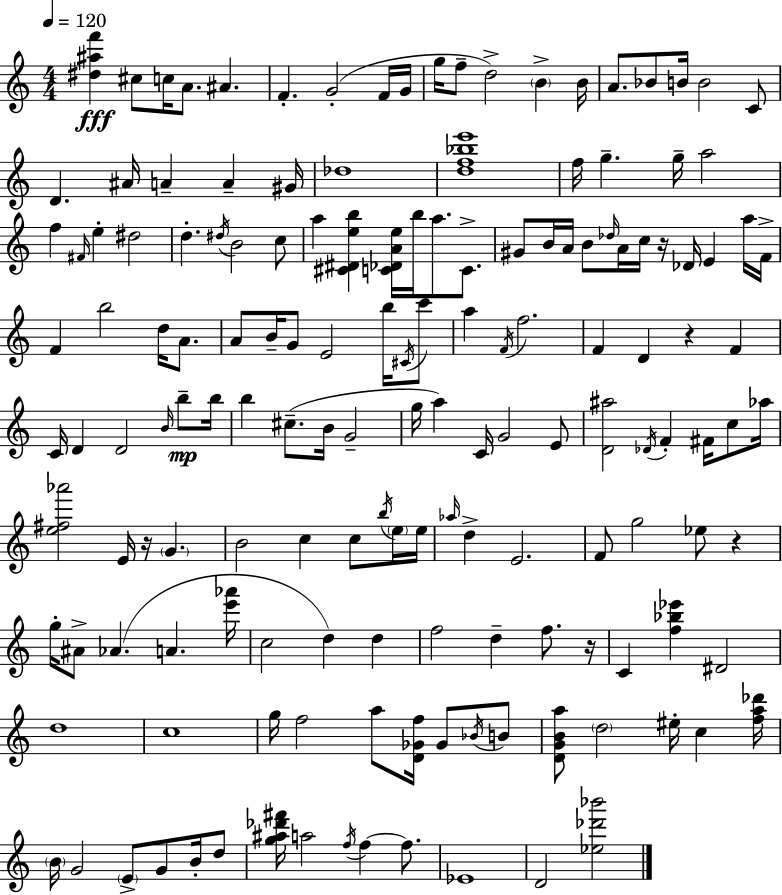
{
  \clef treble
  \numericTimeSignature
  \time 4/4
  \key c \major
  \tempo 4 = 120
  <dis'' ais'' f'''>4\fff cis''8 c''16 a'8. ais'4. | f'4.-. g'2-.( f'16 g'16 | g''16 f''8-- d''2->) \parenthesize b'4-> b'16 | a'8. bes'8 b'16 b'2 c'8 | \break d'4. ais'16 a'4-- a'4-- gis'16 | des''1 | <d'' f'' bes'' e'''>1 | f''16 g''4.-- g''16-- a''2 | \break f''4 \grace { fis'16 } e''4-. dis''2 | d''4.-. \acciaccatura { dis''16 } b'2 c''8 | a''4 <cis' dis' e'' b''>4 <c' des' a' e''>16 b''16 a''8. c'8.-> | gis'8 b'16 a'16 b'8 \grace { des''16 } a'16 c''16 r16 des'16 e'4 a''16 f'16-> | \break f'4 b''2 d''16 a'8. | a'8 b'16-- g'8 e'2 b''16 \acciaccatura { cis'16 } c'''8 | a''4 \acciaccatura { f'16 } f''2. | f'4 d'4 r4 f'4 | \break c'16 d'4 d'2 \grace { b'16 }\mp b''8-- b''16 | b''4 cis''8.--( b'16 g'2-- | g''16 a''4) c'16 g'2 e'8 | <d' ais''>2 \acciaccatura { des'16 } f'4-. fis'16 c''8 aes''16 | \break <e'' fis'' aes'''>2 e'16 r16 \parenthesize g'4. | b'2 c''4 c''8 \acciaccatura { b''16 } \parenthesize e''16 e''16 | \grace { aes''16 } d''4-> e'2. | f'8 g''2 ees''8 r4 | \break g''16-. ais'8-> aes'4.( a'4. <e''' aes'''>16 | c''2 d''4) d''4 | f''2 d''4-- f''8. r16 | c'4 <f'' bes'' ees'''>4 dis'2 | \break d''1 | c''1 | g''16 f''2 a''8 <d' ges' f''>16 ges'8 \acciaccatura { bes'16 } b'8 | <d' g' b' a''>8 \parenthesize d''2 eis''16-. c''4 <f'' a'' des'''>16 | \break \parenthesize b'16 g'2 \parenthesize e'8-> g'8 b'16-. d''8 | <g'' ais'' des''' fis'''>16 a''2 \acciaccatura { f''16 } f''4~ f''8. | ees'1 | d'2 <ees'' des''' bes'''>2 | \break \bar "|."
}